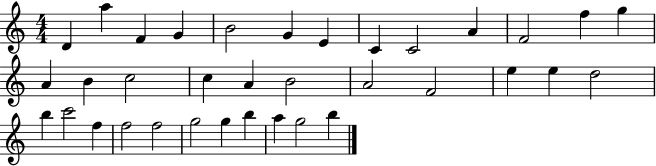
D4/q A5/q F4/q G4/q B4/h G4/q E4/q C4/q C4/h A4/q F4/h F5/q G5/q A4/q B4/q C5/h C5/q A4/q B4/h A4/h F4/h E5/q E5/q D5/h B5/q C6/h F5/q F5/h F5/h G5/h G5/q B5/q A5/q G5/h B5/q